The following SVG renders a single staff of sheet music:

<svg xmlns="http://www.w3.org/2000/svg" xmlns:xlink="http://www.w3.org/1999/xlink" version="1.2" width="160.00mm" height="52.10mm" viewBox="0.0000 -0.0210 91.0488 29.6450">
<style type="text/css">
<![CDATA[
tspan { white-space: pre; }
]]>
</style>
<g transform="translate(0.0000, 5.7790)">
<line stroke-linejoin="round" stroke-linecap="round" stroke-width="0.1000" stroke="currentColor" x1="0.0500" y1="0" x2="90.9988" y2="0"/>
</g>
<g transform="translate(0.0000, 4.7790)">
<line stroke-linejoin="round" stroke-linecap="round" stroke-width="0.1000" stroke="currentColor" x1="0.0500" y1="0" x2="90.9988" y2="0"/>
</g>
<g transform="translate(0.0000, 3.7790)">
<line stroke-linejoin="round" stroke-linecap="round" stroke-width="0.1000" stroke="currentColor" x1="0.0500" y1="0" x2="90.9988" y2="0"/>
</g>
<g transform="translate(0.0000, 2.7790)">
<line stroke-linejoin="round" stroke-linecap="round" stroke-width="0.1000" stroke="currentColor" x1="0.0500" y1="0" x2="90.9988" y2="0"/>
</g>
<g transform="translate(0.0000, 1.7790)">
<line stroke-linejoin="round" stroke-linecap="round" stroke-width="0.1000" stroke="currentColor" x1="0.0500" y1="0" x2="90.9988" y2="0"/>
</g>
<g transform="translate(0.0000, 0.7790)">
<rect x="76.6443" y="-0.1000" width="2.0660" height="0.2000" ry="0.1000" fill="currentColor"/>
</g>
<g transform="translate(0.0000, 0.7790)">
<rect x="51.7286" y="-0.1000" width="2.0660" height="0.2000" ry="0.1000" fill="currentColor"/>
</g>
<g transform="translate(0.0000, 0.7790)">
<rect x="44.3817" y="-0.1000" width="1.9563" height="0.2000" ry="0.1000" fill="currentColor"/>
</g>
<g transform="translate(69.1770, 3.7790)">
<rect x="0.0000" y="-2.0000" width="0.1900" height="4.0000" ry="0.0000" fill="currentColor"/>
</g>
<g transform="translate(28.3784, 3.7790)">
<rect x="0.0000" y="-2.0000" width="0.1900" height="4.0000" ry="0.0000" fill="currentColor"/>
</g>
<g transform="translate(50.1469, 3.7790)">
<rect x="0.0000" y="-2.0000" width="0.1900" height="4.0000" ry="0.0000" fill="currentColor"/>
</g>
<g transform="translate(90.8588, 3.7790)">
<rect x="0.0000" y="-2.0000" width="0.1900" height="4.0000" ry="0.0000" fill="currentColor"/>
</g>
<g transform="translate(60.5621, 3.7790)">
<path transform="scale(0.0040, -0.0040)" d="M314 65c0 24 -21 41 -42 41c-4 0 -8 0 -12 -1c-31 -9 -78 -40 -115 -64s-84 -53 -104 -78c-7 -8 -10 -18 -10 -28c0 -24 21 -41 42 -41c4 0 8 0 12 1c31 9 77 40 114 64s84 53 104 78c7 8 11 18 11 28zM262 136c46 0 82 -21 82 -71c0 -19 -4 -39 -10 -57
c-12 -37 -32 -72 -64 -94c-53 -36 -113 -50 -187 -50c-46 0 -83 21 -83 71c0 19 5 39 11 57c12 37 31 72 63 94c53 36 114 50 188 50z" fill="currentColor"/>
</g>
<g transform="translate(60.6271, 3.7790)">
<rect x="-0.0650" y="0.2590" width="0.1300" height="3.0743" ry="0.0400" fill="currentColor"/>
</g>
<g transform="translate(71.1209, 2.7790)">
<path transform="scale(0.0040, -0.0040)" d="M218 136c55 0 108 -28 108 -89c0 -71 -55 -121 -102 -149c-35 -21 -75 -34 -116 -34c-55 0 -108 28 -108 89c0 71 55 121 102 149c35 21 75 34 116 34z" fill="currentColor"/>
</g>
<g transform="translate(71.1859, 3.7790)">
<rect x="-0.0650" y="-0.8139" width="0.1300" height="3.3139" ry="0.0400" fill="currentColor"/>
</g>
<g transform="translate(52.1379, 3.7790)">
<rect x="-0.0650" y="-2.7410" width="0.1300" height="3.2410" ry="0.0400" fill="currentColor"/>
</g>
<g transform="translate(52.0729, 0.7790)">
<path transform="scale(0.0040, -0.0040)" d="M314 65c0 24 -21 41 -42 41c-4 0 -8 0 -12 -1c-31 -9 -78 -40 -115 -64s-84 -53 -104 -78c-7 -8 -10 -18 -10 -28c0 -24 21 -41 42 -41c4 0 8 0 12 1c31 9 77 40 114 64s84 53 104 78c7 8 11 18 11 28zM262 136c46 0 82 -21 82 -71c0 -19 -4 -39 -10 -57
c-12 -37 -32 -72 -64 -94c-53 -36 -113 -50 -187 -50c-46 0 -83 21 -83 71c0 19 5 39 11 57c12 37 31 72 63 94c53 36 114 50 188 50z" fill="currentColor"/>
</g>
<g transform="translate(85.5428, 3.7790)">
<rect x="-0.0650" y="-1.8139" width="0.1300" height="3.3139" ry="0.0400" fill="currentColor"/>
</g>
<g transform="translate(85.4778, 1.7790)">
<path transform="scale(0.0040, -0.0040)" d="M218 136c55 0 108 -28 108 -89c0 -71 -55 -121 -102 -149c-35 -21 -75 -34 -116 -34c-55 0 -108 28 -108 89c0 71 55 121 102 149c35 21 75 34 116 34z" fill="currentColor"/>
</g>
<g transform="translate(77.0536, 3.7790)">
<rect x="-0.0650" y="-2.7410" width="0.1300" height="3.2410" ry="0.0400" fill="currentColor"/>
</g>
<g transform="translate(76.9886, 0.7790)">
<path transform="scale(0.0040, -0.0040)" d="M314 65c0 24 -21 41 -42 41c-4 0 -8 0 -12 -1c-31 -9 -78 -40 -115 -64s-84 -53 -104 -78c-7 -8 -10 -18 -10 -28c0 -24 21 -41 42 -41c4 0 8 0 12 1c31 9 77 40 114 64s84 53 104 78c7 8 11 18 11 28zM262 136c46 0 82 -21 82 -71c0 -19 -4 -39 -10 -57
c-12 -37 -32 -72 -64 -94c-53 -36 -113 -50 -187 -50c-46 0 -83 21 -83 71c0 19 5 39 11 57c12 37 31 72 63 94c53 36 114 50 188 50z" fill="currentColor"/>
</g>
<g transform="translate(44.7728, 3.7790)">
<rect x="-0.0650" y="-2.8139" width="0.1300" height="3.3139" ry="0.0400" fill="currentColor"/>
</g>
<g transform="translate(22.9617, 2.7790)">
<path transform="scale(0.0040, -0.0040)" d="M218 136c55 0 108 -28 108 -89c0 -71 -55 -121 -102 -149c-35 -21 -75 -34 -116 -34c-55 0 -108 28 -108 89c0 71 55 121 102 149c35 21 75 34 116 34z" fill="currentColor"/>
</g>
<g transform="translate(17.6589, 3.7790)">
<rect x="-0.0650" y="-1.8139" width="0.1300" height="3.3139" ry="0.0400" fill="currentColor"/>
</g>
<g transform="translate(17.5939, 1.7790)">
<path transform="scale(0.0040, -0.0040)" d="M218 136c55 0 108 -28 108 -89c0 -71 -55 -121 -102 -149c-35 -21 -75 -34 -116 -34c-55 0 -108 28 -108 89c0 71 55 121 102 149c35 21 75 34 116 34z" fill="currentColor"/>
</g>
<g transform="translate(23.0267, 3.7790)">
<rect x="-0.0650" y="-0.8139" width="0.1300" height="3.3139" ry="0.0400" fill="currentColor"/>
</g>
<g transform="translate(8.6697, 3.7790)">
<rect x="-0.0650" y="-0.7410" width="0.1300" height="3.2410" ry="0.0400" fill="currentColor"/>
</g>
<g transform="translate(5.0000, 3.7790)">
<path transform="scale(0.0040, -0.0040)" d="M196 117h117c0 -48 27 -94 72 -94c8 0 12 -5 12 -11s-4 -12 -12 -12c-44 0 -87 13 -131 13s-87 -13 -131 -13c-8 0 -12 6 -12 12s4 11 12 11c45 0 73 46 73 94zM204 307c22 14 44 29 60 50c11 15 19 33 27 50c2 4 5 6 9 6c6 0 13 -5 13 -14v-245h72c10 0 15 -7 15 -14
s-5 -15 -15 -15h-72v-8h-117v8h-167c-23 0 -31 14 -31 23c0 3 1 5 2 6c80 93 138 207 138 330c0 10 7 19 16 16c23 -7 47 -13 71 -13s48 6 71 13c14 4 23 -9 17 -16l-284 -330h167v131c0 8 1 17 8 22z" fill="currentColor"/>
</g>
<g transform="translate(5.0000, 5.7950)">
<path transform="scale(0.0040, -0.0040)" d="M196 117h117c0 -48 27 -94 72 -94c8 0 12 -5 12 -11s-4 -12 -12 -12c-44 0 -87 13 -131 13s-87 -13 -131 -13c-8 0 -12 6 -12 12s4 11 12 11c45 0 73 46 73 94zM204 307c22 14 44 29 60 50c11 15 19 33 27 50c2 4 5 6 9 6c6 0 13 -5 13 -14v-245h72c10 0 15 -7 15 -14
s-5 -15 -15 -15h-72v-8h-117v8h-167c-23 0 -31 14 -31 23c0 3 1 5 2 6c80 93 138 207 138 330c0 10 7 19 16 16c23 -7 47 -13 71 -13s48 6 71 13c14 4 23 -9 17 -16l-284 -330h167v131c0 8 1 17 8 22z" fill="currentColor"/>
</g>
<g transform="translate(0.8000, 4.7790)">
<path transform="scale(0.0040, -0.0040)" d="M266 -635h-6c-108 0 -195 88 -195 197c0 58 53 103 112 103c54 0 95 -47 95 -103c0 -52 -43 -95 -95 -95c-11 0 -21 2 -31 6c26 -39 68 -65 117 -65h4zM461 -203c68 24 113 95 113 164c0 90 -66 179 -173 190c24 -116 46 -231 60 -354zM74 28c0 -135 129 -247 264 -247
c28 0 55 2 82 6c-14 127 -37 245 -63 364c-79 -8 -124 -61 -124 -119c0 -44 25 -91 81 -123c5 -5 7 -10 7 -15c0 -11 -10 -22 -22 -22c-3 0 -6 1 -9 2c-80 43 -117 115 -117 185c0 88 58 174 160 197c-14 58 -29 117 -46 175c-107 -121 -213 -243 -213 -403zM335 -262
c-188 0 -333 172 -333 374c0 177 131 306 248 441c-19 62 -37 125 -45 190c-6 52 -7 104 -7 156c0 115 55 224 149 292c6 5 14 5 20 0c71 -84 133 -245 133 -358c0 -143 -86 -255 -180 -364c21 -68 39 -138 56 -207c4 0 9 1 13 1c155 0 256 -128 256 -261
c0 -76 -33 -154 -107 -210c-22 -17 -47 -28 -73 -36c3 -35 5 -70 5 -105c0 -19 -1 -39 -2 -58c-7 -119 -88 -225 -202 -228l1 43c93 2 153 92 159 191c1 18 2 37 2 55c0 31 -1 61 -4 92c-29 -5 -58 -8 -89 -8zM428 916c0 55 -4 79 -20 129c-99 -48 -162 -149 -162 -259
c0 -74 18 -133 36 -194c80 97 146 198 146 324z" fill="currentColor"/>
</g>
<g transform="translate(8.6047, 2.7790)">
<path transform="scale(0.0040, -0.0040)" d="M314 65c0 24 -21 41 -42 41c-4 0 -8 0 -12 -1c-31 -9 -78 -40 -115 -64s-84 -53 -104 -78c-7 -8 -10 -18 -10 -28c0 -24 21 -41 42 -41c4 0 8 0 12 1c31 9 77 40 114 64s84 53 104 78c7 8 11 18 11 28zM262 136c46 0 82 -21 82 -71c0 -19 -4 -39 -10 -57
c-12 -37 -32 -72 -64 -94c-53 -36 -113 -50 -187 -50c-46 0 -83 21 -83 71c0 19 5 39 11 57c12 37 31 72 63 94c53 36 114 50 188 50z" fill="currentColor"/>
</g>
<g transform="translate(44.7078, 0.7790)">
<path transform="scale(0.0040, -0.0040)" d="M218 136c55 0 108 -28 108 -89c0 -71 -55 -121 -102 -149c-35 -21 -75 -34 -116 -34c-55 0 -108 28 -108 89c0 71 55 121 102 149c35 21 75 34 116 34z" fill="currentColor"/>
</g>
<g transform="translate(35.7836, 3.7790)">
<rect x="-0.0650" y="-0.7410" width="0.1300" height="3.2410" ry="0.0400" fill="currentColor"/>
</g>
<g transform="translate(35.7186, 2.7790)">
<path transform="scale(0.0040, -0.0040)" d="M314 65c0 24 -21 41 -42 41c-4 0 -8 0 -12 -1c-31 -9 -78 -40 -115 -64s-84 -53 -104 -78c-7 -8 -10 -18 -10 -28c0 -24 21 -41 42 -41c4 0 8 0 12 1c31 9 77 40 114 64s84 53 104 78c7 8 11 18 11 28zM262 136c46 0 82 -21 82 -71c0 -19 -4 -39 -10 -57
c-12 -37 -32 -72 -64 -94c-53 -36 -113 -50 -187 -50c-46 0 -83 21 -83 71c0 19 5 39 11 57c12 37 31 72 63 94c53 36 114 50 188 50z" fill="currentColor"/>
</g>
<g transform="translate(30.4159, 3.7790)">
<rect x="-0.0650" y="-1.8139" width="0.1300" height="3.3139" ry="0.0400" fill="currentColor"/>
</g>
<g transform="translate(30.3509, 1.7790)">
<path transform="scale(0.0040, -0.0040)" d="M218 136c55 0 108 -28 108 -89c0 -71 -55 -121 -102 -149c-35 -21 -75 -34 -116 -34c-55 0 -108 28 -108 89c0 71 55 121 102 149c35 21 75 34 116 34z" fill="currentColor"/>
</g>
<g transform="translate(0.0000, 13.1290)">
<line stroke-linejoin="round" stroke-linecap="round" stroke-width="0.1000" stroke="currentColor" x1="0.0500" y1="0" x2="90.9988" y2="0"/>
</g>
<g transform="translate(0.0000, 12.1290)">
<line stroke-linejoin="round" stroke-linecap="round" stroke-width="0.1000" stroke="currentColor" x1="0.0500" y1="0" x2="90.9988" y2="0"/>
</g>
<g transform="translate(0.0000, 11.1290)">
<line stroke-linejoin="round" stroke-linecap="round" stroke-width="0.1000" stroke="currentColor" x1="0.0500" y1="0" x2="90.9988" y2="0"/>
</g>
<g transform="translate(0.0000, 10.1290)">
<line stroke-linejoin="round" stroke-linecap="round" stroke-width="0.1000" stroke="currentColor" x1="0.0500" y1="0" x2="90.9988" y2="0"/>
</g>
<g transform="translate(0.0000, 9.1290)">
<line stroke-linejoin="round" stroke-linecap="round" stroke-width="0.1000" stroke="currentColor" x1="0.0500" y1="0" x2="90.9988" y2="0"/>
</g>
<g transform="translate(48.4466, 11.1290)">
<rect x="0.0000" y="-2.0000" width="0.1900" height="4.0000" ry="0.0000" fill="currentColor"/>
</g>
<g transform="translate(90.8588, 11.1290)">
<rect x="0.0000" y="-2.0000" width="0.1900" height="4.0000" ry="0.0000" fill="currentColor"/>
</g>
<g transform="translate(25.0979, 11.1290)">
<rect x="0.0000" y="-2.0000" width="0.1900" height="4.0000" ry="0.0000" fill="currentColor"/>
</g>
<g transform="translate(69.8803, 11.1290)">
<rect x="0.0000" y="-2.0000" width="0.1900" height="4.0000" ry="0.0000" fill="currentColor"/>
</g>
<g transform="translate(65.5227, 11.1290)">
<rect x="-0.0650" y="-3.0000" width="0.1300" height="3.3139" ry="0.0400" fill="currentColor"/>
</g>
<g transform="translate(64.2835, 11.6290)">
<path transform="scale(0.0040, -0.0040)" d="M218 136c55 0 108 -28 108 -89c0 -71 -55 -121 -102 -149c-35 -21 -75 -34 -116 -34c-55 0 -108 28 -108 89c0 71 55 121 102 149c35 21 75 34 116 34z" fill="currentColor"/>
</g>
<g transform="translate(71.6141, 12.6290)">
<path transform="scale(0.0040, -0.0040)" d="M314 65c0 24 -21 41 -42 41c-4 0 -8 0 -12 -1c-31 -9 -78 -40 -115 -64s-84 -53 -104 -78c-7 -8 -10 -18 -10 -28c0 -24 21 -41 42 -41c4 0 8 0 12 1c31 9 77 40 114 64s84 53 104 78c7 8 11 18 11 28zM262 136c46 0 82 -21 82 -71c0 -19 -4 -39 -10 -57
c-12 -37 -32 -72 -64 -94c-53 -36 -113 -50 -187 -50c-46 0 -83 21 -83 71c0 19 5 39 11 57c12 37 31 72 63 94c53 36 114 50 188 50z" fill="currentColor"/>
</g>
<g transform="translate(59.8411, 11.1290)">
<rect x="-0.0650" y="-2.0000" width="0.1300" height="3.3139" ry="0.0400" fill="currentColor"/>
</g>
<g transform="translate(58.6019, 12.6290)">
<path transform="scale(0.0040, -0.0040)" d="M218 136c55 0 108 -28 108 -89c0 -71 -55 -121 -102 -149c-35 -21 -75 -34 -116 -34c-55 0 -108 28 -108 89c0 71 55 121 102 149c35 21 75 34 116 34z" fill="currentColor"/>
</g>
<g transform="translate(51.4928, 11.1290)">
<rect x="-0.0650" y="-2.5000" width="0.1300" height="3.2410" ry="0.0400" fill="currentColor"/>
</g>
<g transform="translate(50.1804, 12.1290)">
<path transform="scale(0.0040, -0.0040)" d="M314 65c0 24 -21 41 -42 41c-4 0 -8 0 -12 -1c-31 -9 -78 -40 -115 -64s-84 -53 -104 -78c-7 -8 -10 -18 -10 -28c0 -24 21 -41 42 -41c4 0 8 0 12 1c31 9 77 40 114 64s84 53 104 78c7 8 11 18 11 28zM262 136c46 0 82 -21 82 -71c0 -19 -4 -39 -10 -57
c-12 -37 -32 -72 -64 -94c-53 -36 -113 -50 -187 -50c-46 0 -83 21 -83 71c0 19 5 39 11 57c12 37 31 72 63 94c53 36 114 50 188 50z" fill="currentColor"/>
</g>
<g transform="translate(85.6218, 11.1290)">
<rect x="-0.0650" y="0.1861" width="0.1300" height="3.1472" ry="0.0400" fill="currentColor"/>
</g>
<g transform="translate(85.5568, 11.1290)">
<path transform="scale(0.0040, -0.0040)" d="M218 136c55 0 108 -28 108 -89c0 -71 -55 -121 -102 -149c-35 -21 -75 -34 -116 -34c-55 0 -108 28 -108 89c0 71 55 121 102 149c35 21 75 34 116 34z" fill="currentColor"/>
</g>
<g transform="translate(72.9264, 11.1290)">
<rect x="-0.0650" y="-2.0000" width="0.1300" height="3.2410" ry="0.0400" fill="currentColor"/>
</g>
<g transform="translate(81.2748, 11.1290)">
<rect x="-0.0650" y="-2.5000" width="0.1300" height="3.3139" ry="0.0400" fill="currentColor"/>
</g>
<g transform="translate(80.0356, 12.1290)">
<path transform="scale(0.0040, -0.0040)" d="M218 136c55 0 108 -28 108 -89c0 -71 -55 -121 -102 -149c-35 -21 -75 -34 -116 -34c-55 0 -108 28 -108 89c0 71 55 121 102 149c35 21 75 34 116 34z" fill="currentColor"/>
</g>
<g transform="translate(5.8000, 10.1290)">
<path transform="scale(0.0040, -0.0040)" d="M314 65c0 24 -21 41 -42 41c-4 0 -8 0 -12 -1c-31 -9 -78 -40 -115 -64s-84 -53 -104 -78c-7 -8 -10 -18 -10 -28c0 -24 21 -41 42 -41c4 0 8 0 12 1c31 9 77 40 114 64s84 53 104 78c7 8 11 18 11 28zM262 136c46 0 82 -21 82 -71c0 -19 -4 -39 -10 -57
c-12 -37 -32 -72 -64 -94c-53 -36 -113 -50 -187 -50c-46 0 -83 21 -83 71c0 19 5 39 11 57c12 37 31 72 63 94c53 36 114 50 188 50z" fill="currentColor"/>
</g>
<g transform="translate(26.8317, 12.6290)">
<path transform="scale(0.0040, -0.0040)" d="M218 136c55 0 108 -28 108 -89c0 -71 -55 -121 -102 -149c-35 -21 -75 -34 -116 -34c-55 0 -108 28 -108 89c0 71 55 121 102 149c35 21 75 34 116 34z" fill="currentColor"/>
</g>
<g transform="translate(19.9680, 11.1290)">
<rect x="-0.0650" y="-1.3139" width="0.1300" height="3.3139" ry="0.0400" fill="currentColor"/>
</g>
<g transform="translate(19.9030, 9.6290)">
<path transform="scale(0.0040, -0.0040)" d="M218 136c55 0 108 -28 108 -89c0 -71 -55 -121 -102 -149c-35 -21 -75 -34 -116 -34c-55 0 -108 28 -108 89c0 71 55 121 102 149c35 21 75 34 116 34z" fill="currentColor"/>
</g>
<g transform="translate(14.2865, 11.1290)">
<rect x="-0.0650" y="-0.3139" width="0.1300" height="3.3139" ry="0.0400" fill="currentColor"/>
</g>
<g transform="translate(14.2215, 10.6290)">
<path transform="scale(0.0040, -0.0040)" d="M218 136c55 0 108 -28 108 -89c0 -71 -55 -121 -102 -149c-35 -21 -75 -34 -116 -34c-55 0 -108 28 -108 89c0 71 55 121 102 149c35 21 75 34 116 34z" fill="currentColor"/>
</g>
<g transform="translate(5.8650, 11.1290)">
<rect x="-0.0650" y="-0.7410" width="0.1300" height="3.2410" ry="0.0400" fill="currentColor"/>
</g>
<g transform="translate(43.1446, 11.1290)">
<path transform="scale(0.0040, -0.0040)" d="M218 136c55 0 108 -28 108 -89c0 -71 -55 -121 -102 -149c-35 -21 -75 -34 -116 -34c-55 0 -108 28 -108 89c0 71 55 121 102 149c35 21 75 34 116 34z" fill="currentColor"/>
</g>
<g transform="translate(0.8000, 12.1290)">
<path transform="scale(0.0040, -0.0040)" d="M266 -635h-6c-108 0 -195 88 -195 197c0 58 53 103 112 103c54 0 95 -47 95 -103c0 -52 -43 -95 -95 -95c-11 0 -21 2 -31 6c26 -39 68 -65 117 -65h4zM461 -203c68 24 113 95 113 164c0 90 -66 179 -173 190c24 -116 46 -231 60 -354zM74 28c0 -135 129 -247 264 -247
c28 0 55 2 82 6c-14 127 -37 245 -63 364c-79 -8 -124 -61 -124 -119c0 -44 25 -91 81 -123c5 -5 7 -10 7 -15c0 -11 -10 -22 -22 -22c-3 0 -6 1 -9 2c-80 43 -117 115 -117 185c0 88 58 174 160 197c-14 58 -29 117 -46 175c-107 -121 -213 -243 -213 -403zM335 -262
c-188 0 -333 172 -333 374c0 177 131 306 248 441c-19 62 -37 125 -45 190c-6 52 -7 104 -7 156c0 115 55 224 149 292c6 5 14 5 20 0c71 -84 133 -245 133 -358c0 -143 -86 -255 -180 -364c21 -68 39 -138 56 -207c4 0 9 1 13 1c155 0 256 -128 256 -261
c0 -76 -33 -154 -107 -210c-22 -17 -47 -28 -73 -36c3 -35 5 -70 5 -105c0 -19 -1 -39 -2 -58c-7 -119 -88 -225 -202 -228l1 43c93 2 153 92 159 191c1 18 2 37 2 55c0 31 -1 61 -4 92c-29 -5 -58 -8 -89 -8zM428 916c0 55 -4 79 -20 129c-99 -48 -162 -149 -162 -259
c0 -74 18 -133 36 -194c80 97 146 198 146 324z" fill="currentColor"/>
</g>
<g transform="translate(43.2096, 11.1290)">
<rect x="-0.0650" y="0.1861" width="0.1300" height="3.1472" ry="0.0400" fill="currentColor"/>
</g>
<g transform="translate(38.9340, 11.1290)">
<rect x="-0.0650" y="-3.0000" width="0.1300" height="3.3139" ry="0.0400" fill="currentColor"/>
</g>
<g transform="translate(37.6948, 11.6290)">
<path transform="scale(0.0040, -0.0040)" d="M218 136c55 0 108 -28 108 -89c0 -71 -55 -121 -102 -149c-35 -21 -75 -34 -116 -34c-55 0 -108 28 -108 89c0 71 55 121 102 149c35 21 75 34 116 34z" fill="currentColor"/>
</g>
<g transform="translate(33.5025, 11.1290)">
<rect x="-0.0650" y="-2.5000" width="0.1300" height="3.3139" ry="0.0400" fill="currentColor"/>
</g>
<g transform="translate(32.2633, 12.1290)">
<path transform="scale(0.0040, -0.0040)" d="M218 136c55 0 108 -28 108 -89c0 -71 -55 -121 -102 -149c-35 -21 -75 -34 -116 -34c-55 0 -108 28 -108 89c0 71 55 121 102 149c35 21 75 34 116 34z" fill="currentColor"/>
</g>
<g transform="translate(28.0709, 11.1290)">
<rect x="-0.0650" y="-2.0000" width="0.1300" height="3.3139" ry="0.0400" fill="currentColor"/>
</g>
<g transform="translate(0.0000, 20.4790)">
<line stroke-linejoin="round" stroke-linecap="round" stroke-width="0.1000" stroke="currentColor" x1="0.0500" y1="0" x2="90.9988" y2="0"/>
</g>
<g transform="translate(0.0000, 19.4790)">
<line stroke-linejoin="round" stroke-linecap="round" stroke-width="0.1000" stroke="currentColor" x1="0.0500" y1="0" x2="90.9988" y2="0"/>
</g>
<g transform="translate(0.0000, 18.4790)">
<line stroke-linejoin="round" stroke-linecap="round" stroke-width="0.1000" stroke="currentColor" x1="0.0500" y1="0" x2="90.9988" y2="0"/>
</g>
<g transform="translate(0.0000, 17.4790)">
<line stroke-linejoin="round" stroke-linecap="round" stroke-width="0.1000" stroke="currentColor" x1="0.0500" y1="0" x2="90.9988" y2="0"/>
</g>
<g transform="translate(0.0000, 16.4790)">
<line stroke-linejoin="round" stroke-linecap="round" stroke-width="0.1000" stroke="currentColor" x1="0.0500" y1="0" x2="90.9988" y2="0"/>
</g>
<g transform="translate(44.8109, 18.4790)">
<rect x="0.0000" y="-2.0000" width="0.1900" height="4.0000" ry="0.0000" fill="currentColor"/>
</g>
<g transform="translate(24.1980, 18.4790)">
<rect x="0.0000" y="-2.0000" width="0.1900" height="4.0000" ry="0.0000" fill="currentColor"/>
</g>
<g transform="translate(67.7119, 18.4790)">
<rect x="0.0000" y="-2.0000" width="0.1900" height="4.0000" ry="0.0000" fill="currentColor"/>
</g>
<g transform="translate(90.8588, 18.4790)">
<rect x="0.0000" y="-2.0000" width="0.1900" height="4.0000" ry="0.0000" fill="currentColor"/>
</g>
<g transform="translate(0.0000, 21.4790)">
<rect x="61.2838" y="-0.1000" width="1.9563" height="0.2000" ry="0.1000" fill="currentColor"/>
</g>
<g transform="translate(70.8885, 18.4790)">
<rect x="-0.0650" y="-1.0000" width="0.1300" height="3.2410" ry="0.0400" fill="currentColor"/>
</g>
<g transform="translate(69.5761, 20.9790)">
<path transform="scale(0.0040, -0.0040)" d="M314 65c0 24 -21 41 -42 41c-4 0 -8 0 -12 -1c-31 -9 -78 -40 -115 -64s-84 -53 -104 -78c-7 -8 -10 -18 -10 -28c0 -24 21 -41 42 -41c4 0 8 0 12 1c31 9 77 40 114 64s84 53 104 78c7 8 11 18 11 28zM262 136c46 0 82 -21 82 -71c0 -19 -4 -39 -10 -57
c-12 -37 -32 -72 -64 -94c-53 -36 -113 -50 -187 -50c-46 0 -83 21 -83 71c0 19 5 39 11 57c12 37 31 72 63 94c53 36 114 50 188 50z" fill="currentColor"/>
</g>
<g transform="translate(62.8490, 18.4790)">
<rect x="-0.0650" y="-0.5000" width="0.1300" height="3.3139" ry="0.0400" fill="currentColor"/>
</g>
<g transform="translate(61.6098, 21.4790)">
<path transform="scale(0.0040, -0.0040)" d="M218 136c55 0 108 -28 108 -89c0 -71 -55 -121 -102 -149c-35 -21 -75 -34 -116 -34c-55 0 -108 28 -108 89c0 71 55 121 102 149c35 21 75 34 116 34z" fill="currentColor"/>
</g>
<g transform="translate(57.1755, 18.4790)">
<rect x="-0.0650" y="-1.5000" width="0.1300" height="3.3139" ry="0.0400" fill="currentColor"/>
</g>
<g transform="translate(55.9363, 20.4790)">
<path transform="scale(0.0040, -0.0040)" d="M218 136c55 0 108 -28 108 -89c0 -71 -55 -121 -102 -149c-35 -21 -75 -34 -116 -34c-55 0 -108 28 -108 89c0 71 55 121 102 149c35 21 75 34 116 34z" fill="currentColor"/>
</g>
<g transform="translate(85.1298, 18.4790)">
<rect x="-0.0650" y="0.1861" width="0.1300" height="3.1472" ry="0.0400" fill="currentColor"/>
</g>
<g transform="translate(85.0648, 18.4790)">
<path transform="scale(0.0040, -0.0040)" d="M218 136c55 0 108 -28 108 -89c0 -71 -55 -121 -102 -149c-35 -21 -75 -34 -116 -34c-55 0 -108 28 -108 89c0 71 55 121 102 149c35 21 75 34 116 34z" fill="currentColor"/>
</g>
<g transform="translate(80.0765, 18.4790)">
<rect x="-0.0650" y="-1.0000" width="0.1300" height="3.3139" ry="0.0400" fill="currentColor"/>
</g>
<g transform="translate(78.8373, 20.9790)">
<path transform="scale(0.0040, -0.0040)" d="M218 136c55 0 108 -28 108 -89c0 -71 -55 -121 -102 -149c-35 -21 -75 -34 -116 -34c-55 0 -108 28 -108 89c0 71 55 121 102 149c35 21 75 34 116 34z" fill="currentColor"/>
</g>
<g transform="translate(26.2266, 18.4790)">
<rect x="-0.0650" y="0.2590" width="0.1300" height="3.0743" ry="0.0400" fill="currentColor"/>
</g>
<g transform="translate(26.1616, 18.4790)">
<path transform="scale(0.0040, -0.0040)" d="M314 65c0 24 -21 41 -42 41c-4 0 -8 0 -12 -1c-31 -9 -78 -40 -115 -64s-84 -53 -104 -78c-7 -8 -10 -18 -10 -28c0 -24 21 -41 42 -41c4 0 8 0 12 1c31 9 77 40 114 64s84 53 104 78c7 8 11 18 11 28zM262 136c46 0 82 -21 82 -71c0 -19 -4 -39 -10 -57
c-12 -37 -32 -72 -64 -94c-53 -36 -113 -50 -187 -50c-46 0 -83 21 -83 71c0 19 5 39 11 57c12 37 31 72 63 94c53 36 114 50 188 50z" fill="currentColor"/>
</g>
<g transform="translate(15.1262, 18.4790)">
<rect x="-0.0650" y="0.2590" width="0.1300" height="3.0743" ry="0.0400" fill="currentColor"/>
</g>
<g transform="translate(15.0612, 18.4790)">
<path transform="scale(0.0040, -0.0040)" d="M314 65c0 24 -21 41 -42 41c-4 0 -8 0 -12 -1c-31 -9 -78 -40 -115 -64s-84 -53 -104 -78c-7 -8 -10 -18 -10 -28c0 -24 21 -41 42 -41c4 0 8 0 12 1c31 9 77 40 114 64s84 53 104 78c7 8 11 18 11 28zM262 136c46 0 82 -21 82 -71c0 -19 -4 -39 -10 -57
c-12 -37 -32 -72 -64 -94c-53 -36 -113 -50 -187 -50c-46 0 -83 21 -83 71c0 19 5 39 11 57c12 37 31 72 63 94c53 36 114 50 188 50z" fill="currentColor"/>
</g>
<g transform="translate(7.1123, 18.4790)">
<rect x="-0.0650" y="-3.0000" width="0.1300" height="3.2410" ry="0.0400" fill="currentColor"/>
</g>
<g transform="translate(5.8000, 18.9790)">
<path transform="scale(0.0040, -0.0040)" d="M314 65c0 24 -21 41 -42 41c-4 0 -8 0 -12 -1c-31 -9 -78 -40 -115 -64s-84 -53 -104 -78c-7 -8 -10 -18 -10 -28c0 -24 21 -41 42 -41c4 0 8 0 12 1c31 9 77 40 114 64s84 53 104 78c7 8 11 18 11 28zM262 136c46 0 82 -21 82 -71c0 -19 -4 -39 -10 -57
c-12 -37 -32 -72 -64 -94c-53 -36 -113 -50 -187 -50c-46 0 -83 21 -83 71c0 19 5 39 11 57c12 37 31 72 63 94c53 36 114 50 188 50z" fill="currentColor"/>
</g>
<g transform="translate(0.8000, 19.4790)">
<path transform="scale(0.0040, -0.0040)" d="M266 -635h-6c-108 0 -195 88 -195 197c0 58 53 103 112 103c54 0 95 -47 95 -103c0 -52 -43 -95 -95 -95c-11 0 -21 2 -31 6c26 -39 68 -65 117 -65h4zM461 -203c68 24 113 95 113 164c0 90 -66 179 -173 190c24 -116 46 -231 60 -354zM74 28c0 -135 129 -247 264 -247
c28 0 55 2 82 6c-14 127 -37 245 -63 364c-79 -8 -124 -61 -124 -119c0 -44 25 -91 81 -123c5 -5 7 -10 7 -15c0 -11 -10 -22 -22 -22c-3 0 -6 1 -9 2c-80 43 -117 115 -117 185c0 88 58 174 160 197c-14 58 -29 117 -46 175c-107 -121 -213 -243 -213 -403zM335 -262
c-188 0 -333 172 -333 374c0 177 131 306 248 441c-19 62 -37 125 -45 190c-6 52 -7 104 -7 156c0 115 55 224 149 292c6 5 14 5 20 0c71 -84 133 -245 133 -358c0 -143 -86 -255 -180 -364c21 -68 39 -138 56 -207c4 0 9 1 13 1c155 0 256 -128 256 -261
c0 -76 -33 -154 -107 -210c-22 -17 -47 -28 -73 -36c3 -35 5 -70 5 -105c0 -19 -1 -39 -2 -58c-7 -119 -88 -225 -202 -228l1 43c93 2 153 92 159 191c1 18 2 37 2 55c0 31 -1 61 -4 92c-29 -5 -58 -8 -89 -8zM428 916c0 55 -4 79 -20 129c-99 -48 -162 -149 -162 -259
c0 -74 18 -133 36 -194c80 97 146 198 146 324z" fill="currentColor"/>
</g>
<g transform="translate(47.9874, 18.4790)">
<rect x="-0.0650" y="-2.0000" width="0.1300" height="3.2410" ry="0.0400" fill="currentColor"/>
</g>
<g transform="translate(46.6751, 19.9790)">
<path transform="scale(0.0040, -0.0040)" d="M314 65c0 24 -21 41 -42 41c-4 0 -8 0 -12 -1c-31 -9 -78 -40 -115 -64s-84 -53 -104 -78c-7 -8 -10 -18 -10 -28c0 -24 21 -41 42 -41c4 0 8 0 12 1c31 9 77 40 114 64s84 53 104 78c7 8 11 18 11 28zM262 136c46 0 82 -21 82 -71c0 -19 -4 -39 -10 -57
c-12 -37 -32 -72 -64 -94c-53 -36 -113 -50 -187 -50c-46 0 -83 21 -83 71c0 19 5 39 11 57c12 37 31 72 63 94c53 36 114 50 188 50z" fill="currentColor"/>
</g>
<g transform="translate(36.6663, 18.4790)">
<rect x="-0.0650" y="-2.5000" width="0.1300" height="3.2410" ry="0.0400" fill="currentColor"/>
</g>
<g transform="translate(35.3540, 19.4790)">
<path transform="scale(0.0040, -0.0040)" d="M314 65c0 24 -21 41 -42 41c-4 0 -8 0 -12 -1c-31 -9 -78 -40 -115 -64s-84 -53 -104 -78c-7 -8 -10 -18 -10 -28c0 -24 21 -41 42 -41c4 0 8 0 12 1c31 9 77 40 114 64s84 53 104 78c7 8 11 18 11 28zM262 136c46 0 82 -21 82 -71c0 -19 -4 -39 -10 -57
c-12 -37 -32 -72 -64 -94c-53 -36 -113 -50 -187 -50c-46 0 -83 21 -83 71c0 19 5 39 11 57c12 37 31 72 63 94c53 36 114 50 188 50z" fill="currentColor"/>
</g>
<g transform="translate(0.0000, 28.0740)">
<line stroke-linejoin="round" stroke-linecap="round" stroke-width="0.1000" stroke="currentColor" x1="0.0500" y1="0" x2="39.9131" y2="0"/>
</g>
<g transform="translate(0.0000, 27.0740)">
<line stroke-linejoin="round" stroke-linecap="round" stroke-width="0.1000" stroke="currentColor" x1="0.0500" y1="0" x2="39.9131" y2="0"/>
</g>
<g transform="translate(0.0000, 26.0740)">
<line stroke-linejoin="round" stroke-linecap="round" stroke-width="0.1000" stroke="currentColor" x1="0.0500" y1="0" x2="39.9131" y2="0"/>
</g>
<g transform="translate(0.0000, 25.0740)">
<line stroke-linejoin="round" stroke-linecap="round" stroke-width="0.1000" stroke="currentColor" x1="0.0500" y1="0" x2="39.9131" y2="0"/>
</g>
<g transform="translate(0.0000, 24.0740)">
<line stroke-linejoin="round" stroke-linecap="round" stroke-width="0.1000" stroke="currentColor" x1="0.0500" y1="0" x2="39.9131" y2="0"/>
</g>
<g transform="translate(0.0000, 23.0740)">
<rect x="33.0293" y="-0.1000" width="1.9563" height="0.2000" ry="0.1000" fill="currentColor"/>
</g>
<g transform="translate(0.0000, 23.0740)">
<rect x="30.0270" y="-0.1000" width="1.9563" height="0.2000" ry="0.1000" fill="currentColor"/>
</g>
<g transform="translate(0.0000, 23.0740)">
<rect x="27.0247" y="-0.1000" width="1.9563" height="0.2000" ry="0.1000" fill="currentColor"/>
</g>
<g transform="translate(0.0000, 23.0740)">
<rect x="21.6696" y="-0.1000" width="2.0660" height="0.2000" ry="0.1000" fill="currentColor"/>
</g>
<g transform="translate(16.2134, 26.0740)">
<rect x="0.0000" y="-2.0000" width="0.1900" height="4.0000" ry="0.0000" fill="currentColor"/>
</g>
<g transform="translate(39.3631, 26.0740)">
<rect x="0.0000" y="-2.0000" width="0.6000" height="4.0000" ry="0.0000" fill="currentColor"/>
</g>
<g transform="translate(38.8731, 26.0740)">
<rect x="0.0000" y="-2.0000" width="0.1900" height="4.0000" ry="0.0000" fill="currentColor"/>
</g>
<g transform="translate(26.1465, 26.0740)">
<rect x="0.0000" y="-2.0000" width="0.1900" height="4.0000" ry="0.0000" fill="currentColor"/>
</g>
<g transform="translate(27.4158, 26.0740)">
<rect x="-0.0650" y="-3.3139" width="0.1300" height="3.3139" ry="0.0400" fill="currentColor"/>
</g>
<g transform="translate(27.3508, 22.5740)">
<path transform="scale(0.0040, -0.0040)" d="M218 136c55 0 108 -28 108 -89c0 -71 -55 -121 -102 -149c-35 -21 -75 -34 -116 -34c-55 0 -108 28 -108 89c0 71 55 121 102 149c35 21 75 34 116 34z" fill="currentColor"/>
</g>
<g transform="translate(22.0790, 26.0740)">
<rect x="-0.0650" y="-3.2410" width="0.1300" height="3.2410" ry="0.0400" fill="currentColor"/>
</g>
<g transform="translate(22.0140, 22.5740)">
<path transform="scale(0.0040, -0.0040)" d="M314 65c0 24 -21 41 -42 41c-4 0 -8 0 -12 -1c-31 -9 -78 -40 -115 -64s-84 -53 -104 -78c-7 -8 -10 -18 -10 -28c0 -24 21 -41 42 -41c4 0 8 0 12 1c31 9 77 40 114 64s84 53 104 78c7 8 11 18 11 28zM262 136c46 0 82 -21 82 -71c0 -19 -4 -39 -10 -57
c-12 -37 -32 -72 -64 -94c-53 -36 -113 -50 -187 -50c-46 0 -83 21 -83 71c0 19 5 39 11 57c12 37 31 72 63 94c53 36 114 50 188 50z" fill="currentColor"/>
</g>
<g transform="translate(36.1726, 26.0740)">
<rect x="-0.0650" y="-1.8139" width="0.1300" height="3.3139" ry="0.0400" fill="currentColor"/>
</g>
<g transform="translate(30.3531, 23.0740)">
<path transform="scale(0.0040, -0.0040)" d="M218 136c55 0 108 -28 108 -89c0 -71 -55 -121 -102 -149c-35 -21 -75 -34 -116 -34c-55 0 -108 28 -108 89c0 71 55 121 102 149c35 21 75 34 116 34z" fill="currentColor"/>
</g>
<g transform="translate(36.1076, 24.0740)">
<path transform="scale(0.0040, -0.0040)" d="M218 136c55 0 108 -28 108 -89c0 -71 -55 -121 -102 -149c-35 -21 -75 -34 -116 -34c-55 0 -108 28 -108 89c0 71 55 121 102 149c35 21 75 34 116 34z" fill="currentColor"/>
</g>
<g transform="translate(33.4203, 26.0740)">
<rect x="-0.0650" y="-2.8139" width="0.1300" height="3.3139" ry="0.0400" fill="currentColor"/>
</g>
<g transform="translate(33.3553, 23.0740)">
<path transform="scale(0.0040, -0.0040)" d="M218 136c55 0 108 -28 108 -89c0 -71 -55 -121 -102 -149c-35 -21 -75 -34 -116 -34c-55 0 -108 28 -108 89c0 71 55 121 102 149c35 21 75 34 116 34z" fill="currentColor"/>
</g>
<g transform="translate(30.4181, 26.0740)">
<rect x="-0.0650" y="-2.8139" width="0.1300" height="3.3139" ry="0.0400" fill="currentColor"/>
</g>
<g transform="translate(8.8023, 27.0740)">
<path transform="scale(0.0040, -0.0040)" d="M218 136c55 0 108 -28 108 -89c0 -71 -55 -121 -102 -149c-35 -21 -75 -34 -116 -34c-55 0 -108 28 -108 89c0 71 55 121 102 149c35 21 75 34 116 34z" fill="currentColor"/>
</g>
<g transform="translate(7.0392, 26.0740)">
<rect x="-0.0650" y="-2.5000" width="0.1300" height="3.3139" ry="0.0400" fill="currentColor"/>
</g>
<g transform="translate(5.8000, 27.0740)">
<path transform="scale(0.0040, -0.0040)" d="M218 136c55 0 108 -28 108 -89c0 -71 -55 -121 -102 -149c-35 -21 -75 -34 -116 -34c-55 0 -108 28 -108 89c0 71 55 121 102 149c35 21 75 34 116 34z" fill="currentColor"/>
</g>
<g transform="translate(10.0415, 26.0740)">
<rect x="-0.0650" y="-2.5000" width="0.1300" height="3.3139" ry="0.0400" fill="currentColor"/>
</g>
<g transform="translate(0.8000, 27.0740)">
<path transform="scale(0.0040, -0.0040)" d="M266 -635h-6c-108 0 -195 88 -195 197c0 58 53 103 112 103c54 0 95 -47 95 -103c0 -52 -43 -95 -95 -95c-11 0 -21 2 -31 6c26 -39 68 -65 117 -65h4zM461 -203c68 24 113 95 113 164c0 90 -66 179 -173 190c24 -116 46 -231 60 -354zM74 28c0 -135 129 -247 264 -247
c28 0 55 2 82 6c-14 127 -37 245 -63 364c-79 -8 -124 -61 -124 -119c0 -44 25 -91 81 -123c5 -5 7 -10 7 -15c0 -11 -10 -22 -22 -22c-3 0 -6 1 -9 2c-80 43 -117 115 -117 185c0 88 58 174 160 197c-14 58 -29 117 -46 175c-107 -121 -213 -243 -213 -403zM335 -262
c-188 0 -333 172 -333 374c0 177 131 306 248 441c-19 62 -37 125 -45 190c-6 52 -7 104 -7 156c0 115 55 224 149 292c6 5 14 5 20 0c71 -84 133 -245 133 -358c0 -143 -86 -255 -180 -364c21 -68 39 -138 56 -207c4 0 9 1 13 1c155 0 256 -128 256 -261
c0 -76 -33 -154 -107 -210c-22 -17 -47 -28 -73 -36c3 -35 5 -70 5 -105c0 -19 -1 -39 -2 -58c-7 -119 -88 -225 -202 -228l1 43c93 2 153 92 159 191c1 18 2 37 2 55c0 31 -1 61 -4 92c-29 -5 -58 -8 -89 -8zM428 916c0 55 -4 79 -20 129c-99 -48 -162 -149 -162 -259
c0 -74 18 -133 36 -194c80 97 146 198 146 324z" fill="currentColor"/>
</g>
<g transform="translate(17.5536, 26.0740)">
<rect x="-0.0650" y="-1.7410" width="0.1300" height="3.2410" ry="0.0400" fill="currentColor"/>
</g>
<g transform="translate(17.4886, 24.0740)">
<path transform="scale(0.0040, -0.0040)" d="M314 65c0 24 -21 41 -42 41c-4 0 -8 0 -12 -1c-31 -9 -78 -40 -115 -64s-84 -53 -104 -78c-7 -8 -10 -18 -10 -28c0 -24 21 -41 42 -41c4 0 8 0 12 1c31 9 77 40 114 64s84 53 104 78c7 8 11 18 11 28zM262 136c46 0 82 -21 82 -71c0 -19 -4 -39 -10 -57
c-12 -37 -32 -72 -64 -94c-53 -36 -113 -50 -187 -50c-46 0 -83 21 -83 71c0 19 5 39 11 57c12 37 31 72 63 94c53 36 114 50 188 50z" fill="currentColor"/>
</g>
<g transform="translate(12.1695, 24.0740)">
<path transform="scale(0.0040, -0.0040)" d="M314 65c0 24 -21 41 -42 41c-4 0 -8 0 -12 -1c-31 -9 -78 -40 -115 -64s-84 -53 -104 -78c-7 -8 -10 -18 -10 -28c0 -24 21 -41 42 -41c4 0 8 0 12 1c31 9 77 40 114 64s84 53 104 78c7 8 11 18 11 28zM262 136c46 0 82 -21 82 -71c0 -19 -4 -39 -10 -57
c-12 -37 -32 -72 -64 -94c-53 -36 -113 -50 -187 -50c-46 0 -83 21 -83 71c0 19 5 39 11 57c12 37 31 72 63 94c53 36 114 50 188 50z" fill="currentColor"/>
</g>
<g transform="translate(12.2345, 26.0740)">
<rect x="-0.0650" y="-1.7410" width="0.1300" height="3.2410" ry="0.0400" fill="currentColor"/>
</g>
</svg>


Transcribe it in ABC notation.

X:1
T:
M:4/4
L:1/8
K:C
d4 f2 d2 | f2 d4 a2 | a4 B4 | d2 a4 f2 |
d4 c2 e2 | F2 G2 A2 B2 | G4 F2 A2 | F4 G2 B2 |
A4 B4 | B4 G4 | F4 E2 C2 | D4 D2 B2 |
G2 G2 f4 | f4 b4 | b2 a2 a2 f2 |]